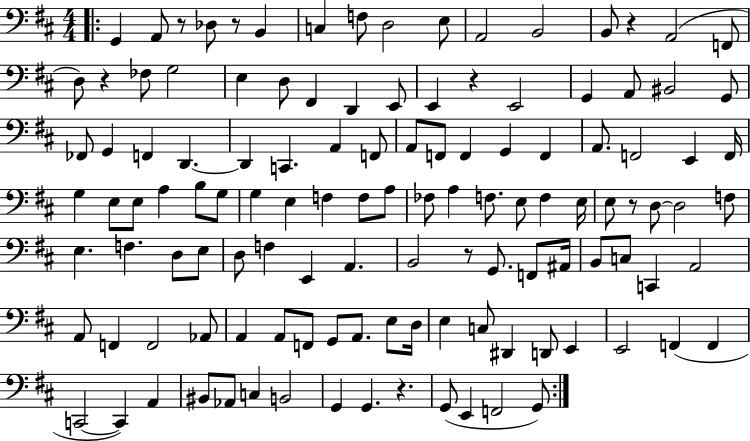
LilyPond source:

{
  \clef bass
  \numericTimeSignature
  \time 4/4
  \key d \major
  \repeat volta 2 { \bar ".|:" g,4 a,8 r8 des8 r8 b,4 | c4 f8 d2 e8 | a,2 b,2 | b,8 r4 a,2( f,8 | \break d8) r4 fes8 g2 | e4 d8 fis,4 d,4 e,8 | e,4 r4 e,2 | g,4 a,8 bis,2 g,8 | \break fes,8 g,4 f,4 d,4.~ | d,4 c,4. a,4 f,8 | a,8 f,8 f,4 g,4 f,4 | a,8. f,2 e,4 f,16 | \break g4 e8 e8 a4 b8 g8 | g4 e4 f4 f8 a8 | fes8 a4 f8. e8 f4 e16 | e8 r8 d8~ d2 f8 | \break e4. f4. d8 e8 | d8 f4 e,4 a,4. | b,2 r8 g,8. f,8 ais,16 | b,8 c8 c,4 a,2 | \break a,8 f,4 f,2 aes,8 | a,4 a,8 f,8 g,8 a,8. e8 d16 | e4 c8 dis,4 d,8 e,4 | e,2 f,4( f,4 | \break c,2~ c,4) a,4 | bis,8 aes,8 c4 b,2 | g,4 g,4. r4. | g,8( e,4 f,2 g,8) | \break }
}